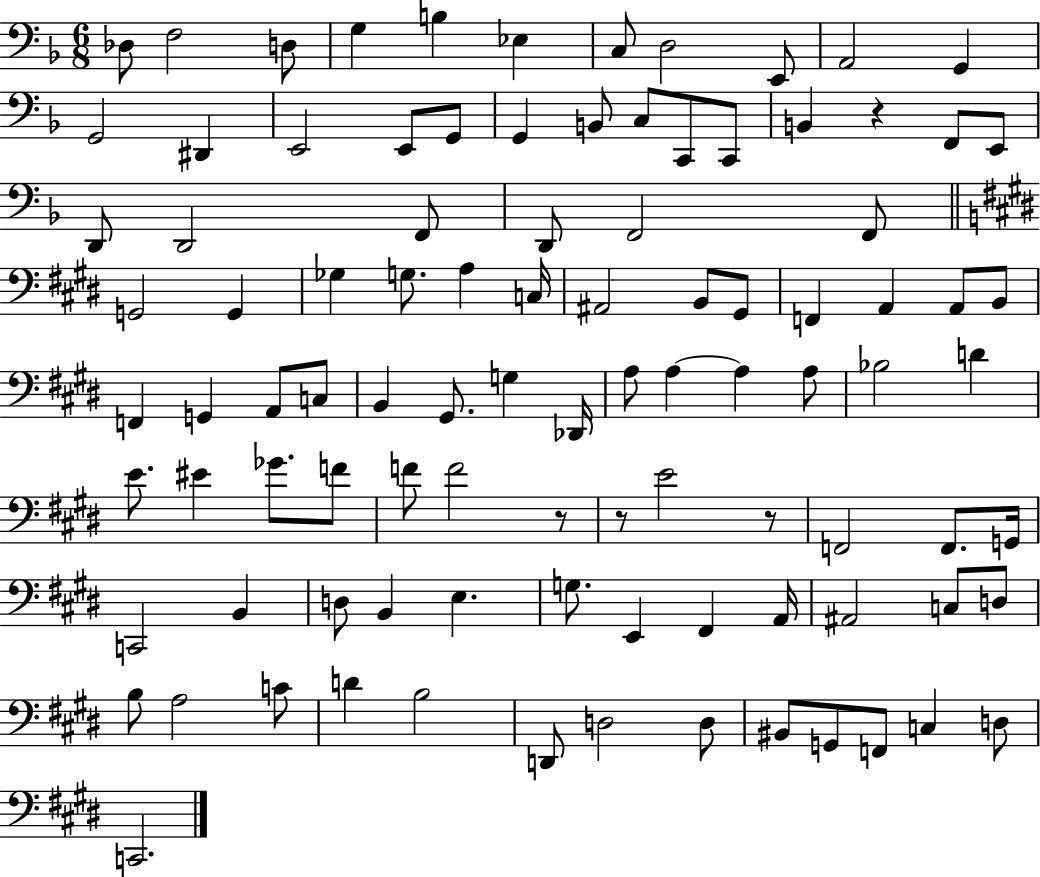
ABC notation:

X:1
T:
M:6/8
L:1/8
K:F clef=bass
_D, F,4 =D, | G,2 =B,2 _E,2 | C, D,4 E,, | A,,4 G,,2 |
G,,4 ^D,,2 | E,,4 E,, G,, | G,,2 =B,, C, C,, C,, | =B,,2 z2 F,, E,, |
D,, D,,4 F,, | D,, F,,4 F,, ||
K:E clef=bass
=G,,4 =G,,2 | _G,2 =G,3/2 A,2 =C,/2 | ^A,,4 B,, G,, | =F,,2 A,,2 A,, B,, |
=F,,2 =G,,2 A,, =C, | B,,2 G,,3/2 =G,2 _D,,/2 | A, A,2- A,2 A, | _B,4 =D2 |
E3/2 ^E2 _G3/2 =F | =F =F4 z | z E4 z | =F,,4 =F,,3/2 =G,,/2 |
=C,,4 B,,2 | =D, B,,2 E,3 | =G,3/2 E,,2 F,,2 A,,/2 | ^A,,4 =C, =D, |
B, A,4 =C | =D2 B,4 | =D,, =D,4 =D, | ^B,, =G,, =F,, =C,2 =D, |
=C,,6 |]